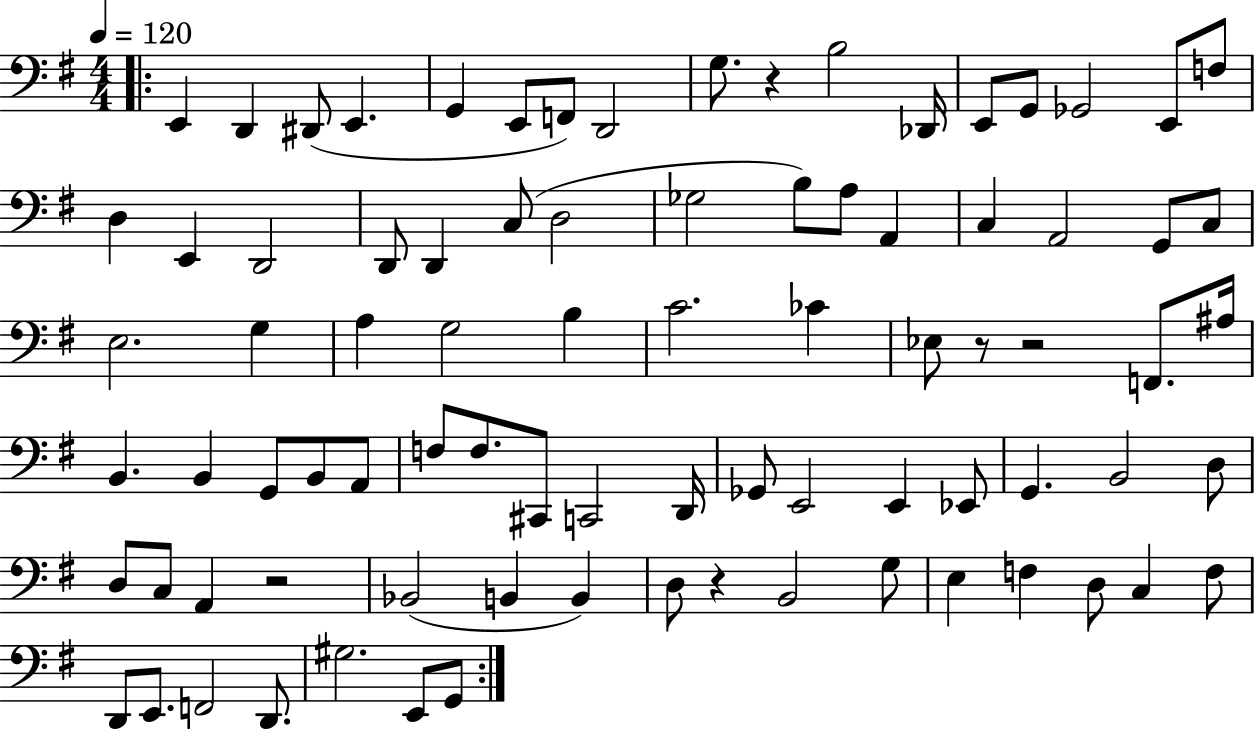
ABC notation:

X:1
T:
M:4/4
L:1/8
Q:1/4=120
K:G clef=bass
|: E,,2 D,,2 (^D,, E,,3 | G,,2 E,, =F,,) D,,4 | G,3/2 z2 B,4 _D,,/2 | E,, G,, _G,,4 E,, =F, |
D,2 E,,2 D,,4 | D,, D,,2 (C, D,4 | _G,4 B,) A, A,,2 | C,2 A,,4 G,, C, |
E,6 G,2 | A,2 G,4 B,2 | C6 _C2 | _E, z z4 =F,,3/2 ^A,/2 |
B,,3 B,,2 G,, B,, A,, | =F, =F,3/2 ^C,, =C,,4 D,,/2 | _G,, E,,4 E,,2 _E,, | G,,3 B,,4 D, |
D, C, A,,2 z4 | (_B,,4 =B,,2 =B,,2) | D, z2 B,,4 G, | E,2 =F,2 D, C,2 =F, |
D,, E,,3/2 =F,,4 D,,3/2 | ^G,6 E,, =G,, :|